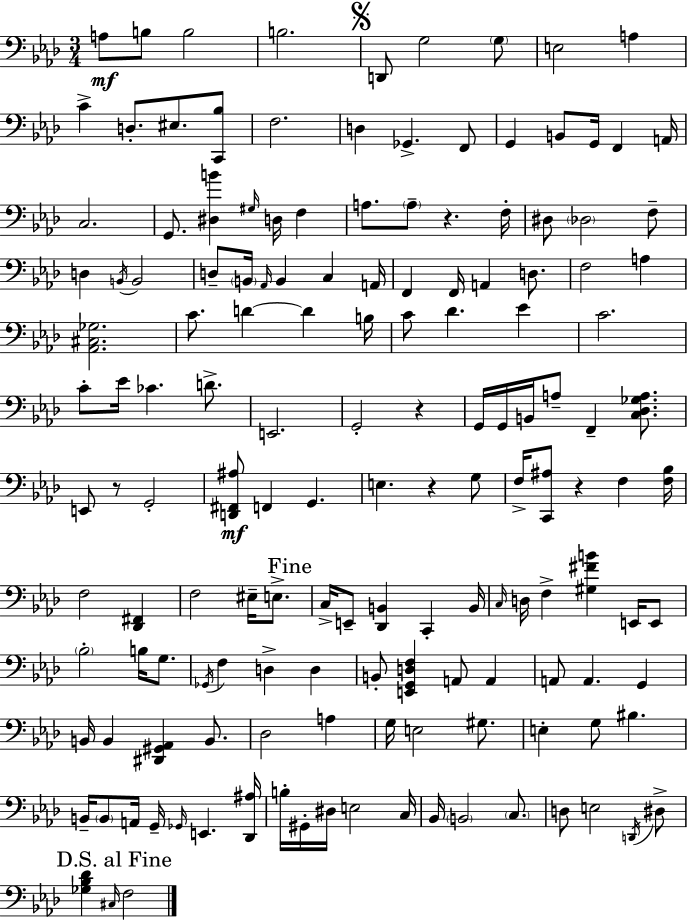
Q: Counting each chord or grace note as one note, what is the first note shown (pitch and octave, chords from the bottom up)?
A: A3